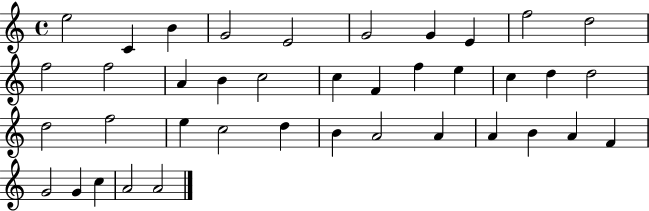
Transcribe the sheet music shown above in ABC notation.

X:1
T:
M:C
L:1/8
K:C
e4 C2 B2 | G4 E4 | G4 G2 E2 | f4 d4 |
f4 f4 | A2 B2 c4 | c2 F2 f2 e2 | c2 d2 d4 |
d4 f4 | e2 c4 d2 | B2 A4 A2 | A2 B2 A2 F2 |
G4 G2 c2 | A4 A4 |]